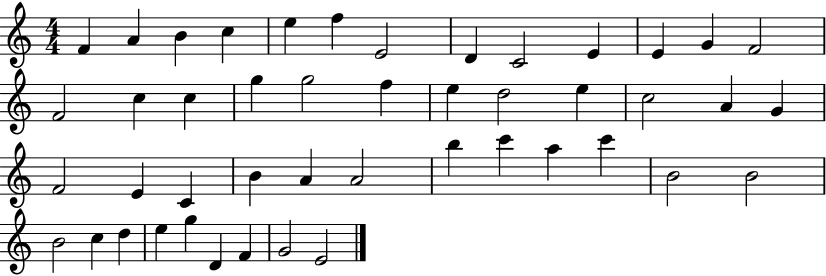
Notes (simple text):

F4/q A4/q B4/q C5/q E5/q F5/q E4/h D4/q C4/h E4/q E4/q G4/q F4/h F4/h C5/q C5/q G5/q G5/h F5/q E5/q D5/h E5/q C5/h A4/q G4/q F4/h E4/q C4/q B4/q A4/q A4/h B5/q C6/q A5/q C6/q B4/h B4/h B4/h C5/q D5/q E5/q G5/q D4/q F4/q G4/h E4/h